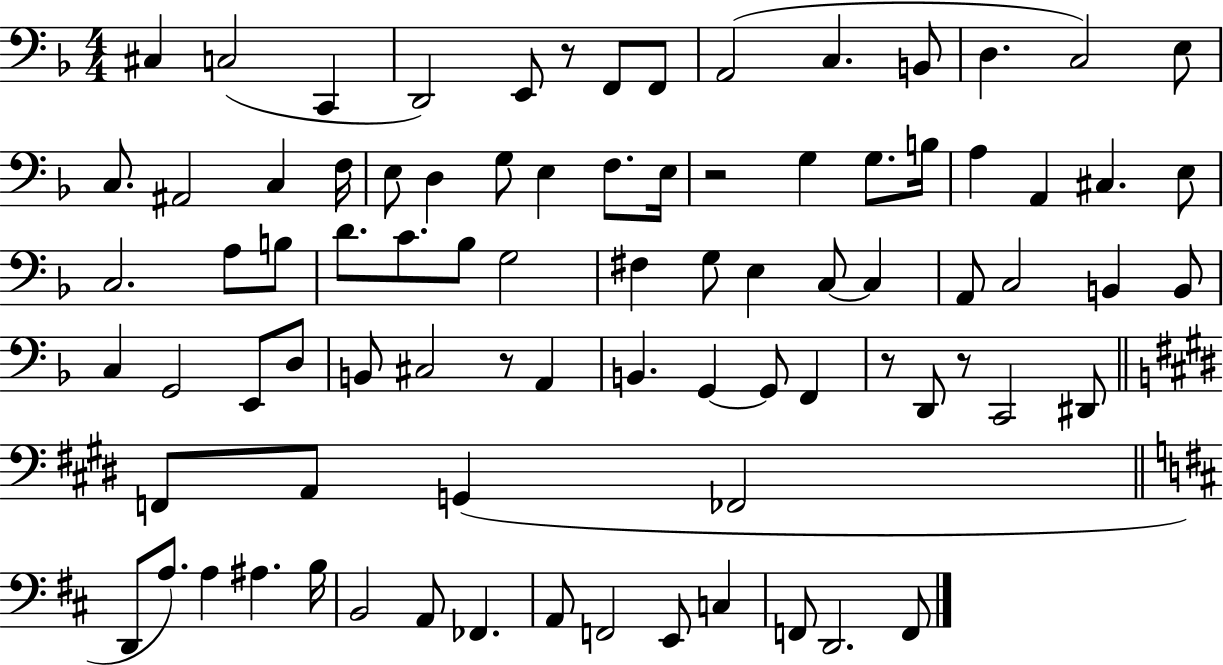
C#3/q C3/h C2/q D2/h E2/e R/e F2/e F2/e A2/h C3/q. B2/e D3/q. C3/h E3/e C3/e. A#2/h C3/q F3/s E3/e D3/q G3/e E3/q F3/e. E3/s R/h G3/q G3/e. B3/s A3/q A2/q C#3/q. E3/e C3/h. A3/e B3/e D4/e. C4/e. Bb3/e G3/h F#3/q G3/e E3/q C3/e C3/q A2/e C3/h B2/q B2/e C3/q G2/h E2/e D3/e B2/e C#3/h R/e A2/q B2/q. G2/q G2/e F2/q R/e D2/e R/e C2/h D#2/e F2/e A2/e G2/q Fb2/h D2/e A3/e. A3/q A#3/q. B3/s B2/h A2/e Fb2/q. A2/e F2/h E2/e C3/q F2/e D2/h. F2/e